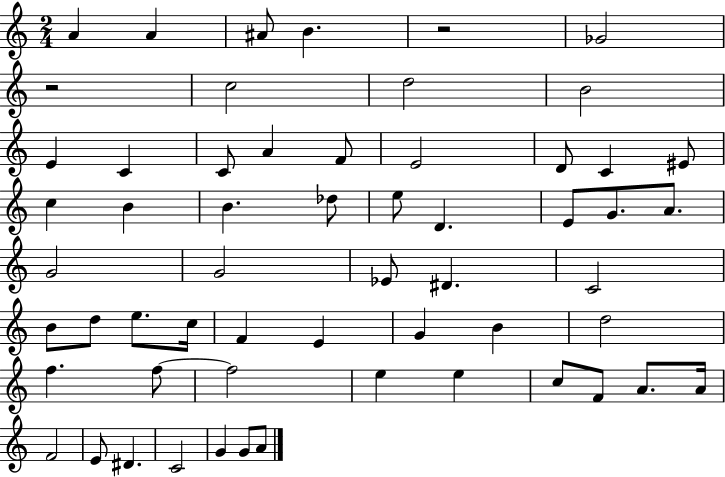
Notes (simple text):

A4/q A4/q A#4/e B4/q. R/h Gb4/h R/h C5/h D5/h B4/h E4/q C4/q C4/e A4/q F4/e E4/h D4/e C4/q E#4/e C5/q B4/q B4/q. Db5/e E5/e D4/q. E4/e G4/e. A4/e. G4/h G4/h Eb4/e D#4/q. C4/h B4/e D5/e E5/e. C5/s F4/q E4/q G4/q B4/q D5/h F5/q. F5/e F5/h E5/q E5/q C5/e F4/e A4/e. A4/s F4/h E4/e D#4/q. C4/h G4/q G4/e A4/e